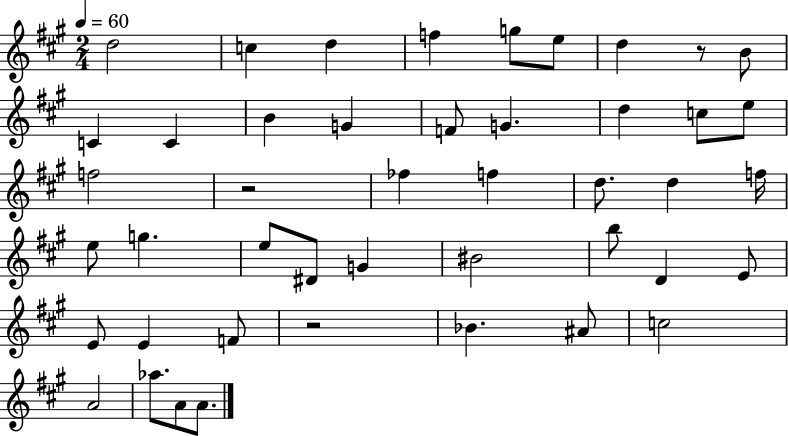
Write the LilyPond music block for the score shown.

{
  \clef treble
  \numericTimeSignature
  \time 2/4
  \key a \major
  \tempo 4 = 60
  d''2 | c''4 d''4 | f''4 g''8 e''8 | d''4 r8 b'8 | \break c'4 c'4 | b'4 g'4 | f'8 g'4. | d''4 c''8 e''8 | \break f''2 | r2 | fes''4 f''4 | d''8. d''4 f''16 | \break e''8 g''4. | e''8 dis'8 g'4 | bis'2 | b''8 d'4 e'8 | \break e'8 e'4 f'8 | r2 | bes'4. ais'8 | c''2 | \break a'2 | aes''8. a'8 a'8. | \bar "|."
}